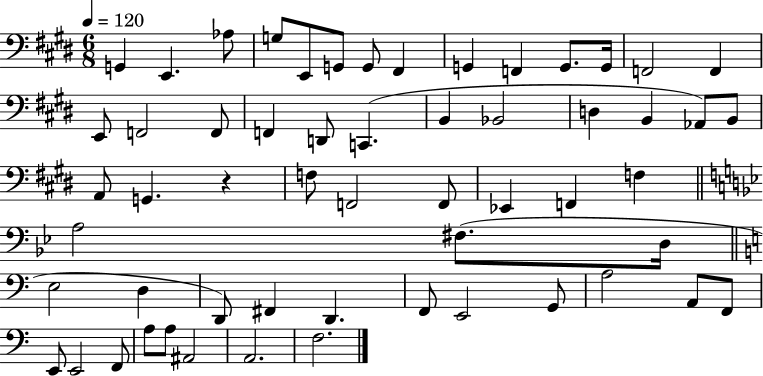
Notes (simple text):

G2/q E2/q. Ab3/e G3/e E2/e G2/e G2/e F#2/q G2/q F2/q G2/e. G2/s F2/h F2/q E2/e F2/h F2/e F2/q D2/e C2/q. B2/q Bb2/h D3/q B2/q Ab2/e B2/e A2/e G2/q. R/q F3/e F2/h F2/e Eb2/q F2/q F3/q A3/h F#3/e. D3/s E3/h D3/q D2/e F#2/q D2/q. F2/e E2/h G2/e A3/h A2/e F2/e E2/e E2/h F2/e A3/e A3/e A#2/h A2/h. F3/h.